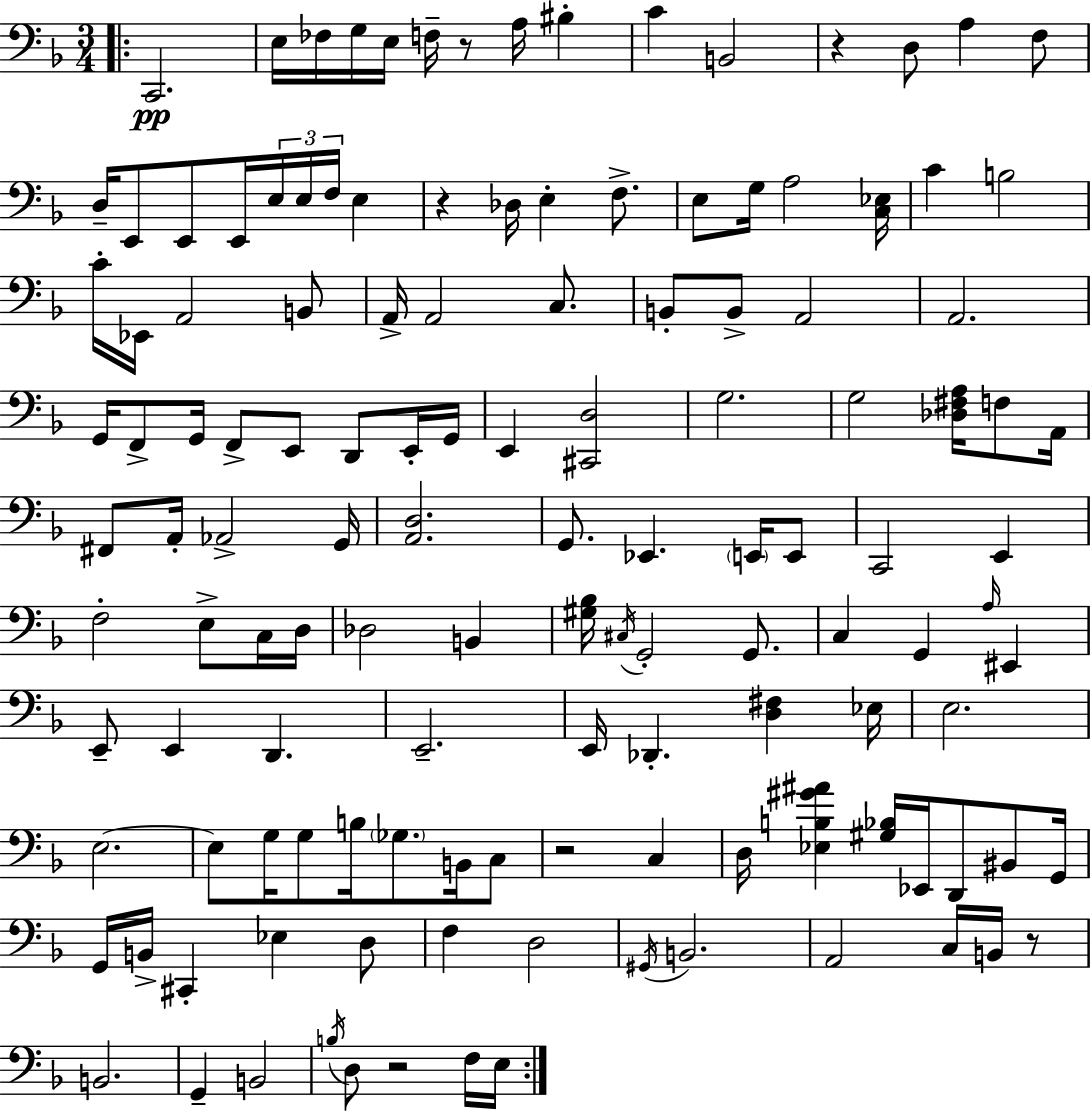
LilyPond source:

{
  \clef bass
  \numericTimeSignature
  \time 3/4
  \key f \major
  \repeat volta 2 { \bar ".|:" c,2.\pp | e16 fes16 g16 e16 f16-- r8 a16 bis4-. | c'4 b,2 | r4 d8 a4 f8 | \break d16-- e,8 e,8 e,16 \tuplet 3/2 { e16 e16 f16 } e4 | r4 des16 e4-. f8.-> | e8 g16 a2 <c ees>16 | c'4 b2 | \break c'16-. ees,16 a,2 b,8 | a,16-> a,2 c8. | b,8-. b,8-> a,2 | a,2. | \break g,16 f,8-> g,16 f,8-> e,8 d,8 e,16-. g,16 | e,4 <cis, d>2 | g2. | g2 <des fis a>16 f8 a,16 | \break fis,8 a,16-. aes,2-> g,16 | <a, d>2. | g,8. ees,4. \parenthesize e,16 e,8 | c,2 e,4 | \break f2-. e8-> c16 d16 | des2 b,4 | <gis bes>16 \acciaccatura { cis16 } g,2-. g,8. | c4 g,4 \grace { a16 } eis,4 | \break e,8-- e,4 d,4. | e,2.-- | e,16 des,4.-. <d fis>4 ees16 | e2. | \break e2.~ | e8 g16 g8 b16 \parenthesize ges8. b,16 c8 | r2 c4 | d16 <ees b gis' ais'>4 <gis bes>16 ees,16 d,8 bis,8 g,16 | \break g,16 b,16-> cis,4-. ees4 d8 | f4 d2 | \acciaccatura { gis,16 } b,2. | a,2 c16 b,16 r8 | \break b,2. | g,4-- b,2 | \acciaccatura { b16 } d8 r2 f16 e16 | }
}